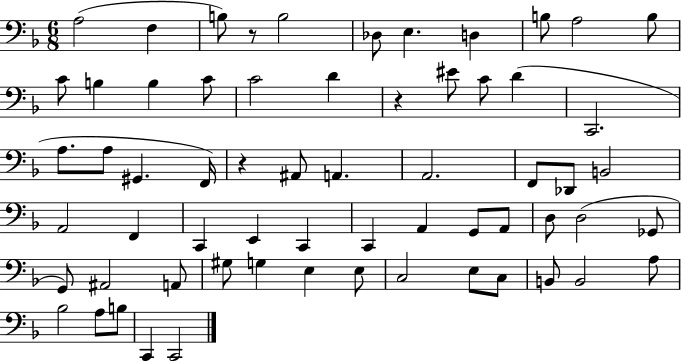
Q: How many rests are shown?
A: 3